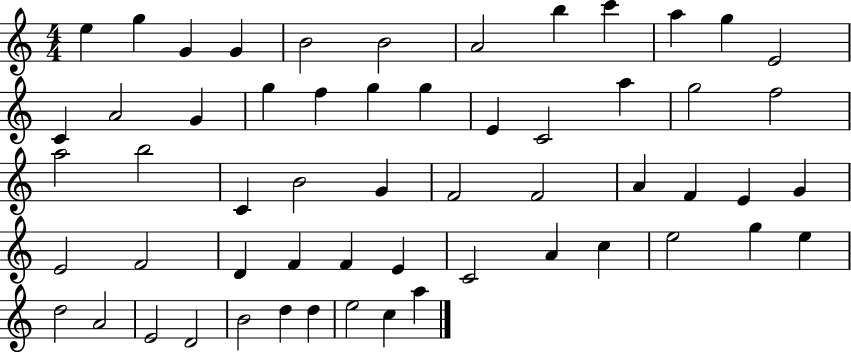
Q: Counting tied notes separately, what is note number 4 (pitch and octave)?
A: G4